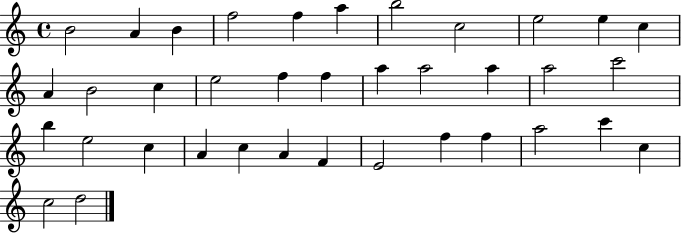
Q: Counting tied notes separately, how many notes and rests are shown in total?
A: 37